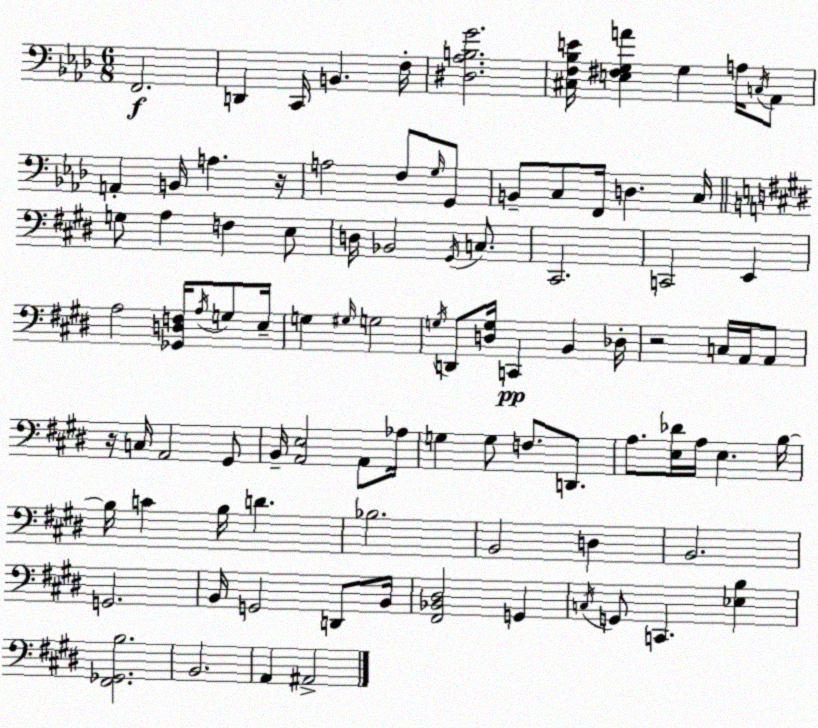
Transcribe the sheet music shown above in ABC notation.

X:1
T:
M:6/8
L:1/8
K:Fm clef=bass
!f!F,,6 | =D,,2 C,,/2 =B,,3 .F,/2 | [^D,A,=B,G]6 | [^C,F,B,=E]/2 [=E,^F,G,=A]2 G,2 =A,/2 {/=C,/2} _A,, |
.=A,,2 =B,,/2 =A,3 z/2 | =A,4 F, {G,/2} G,, | !tenuto!=B,, C, F,,/2 =D,3 C,/2 ||
K:E clef=bass
=G, A,2 =F,2 E, | =D,/2 _B,,4 {/G,,/2} =C,3/2 | C,,6 | =C,,4 E,,2 |
A,4 [_G,,=D,=F,]/2 {/A,/2} =G, !tenuto!E,/2 | =G,2 {^G,/2} =G,4 | {/=G,/2} =D,, [=D,=G,]/2 !pp!=C,,2 B,,2 ._D,/2 | z4 =C,/2 A,,/2 A,, |
z/2 =C,/2 A,,4 G,, | !tenuto!B,,/2 [A,,E,]4 A,, _A,/2 | =G,2 =G, =F,3/2 =D,,3/2 | A,3/2 [E,_D]/2 A,/2 E,3 B,/2- |
B,/2 =C2 B,/2 =D3 | _B,6 | B,,4 =D,2 | B,,6 |
=G,,6 | B,,/2 =G,,4 =D,, B,,/2 | [F,,_B,,D,]4 =G,,2 | {/=C,/2} =G,, =C,,3 [_E,B,]2 |
[F,,_G,,B,]6 | B,,6 | A,,2 !accent!^A,,4 |]